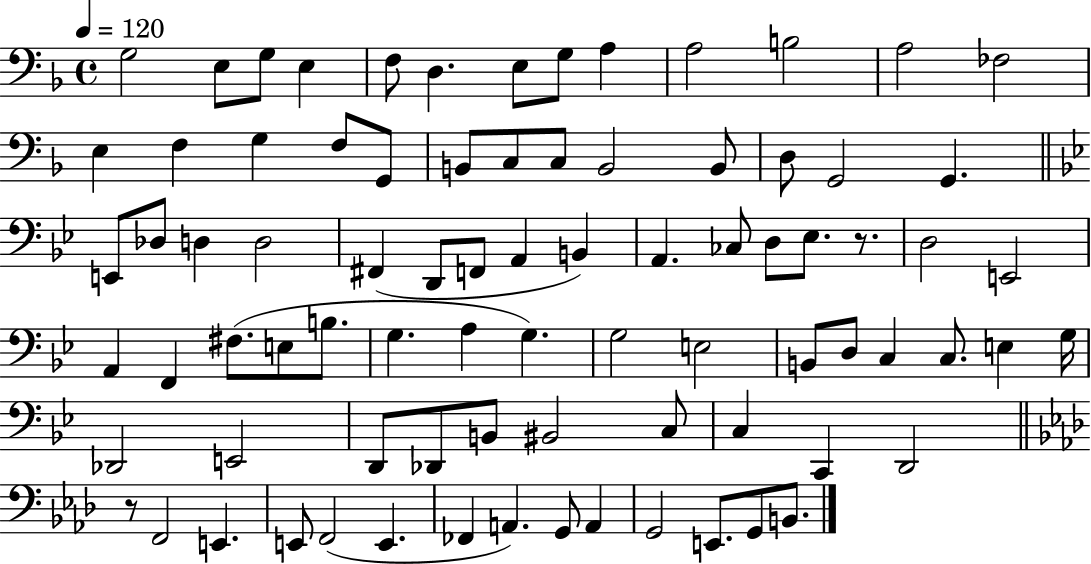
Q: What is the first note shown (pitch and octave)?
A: G3